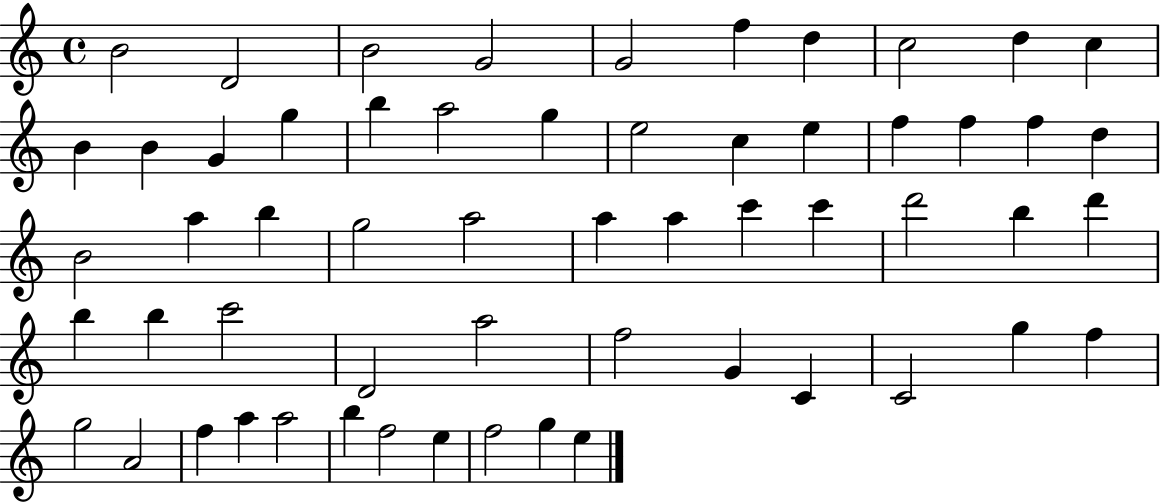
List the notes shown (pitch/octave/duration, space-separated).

B4/h D4/h B4/h G4/h G4/h F5/q D5/q C5/h D5/q C5/q B4/q B4/q G4/q G5/q B5/q A5/h G5/q E5/h C5/q E5/q F5/q F5/q F5/q D5/q B4/h A5/q B5/q G5/h A5/h A5/q A5/q C6/q C6/q D6/h B5/q D6/q B5/q B5/q C6/h D4/h A5/h F5/h G4/q C4/q C4/h G5/q F5/q G5/h A4/h F5/q A5/q A5/h B5/q F5/h E5/q F5/h G5/q E5/q